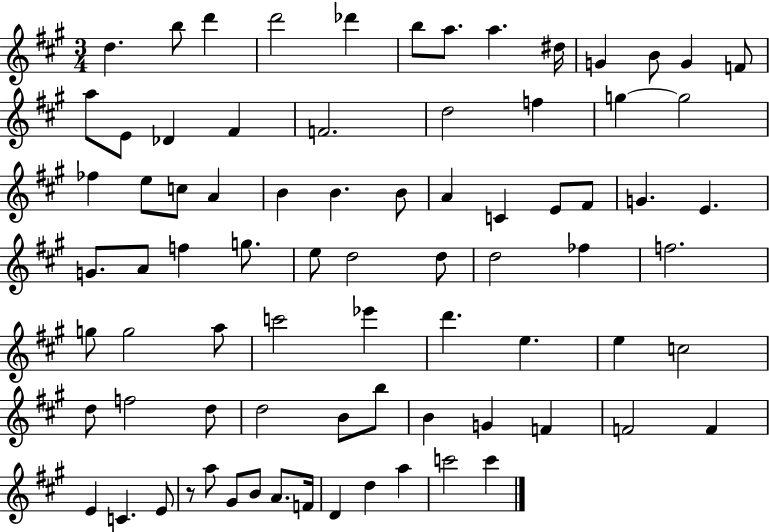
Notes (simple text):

D5/q. B5/e D6/q D6/h Db6/q B5/e A5/e. A5/q. D#5/s G4/q B4/e G4/q F4/e A5/e E4/e Db4/q F#4/q F4/h. D5/h F5/q G5/q G5/h Fb5/q E5/e C5/e A4/q B4/q B4/q. B4/e A4/q C4/q E4/e F#4/e G4/q. E4/q. G4/e. A4/e F5/q G5/e. E5/e D5/h D5/e D5/h Fb5/q F5/h. G5/e G5/h A5/e C6/h Eb6/q D6/q. E5/q. E5/q C5/h D5/e F5/h D5/e D5/h B4/e B5/e B4/q G4/q F4/q F4/h F4/q E4/q C4/q. E4/e R/e A5/e G#4/e B4/e A4/e. F4/s D4/q D5/q A5/q C6/h C6/q